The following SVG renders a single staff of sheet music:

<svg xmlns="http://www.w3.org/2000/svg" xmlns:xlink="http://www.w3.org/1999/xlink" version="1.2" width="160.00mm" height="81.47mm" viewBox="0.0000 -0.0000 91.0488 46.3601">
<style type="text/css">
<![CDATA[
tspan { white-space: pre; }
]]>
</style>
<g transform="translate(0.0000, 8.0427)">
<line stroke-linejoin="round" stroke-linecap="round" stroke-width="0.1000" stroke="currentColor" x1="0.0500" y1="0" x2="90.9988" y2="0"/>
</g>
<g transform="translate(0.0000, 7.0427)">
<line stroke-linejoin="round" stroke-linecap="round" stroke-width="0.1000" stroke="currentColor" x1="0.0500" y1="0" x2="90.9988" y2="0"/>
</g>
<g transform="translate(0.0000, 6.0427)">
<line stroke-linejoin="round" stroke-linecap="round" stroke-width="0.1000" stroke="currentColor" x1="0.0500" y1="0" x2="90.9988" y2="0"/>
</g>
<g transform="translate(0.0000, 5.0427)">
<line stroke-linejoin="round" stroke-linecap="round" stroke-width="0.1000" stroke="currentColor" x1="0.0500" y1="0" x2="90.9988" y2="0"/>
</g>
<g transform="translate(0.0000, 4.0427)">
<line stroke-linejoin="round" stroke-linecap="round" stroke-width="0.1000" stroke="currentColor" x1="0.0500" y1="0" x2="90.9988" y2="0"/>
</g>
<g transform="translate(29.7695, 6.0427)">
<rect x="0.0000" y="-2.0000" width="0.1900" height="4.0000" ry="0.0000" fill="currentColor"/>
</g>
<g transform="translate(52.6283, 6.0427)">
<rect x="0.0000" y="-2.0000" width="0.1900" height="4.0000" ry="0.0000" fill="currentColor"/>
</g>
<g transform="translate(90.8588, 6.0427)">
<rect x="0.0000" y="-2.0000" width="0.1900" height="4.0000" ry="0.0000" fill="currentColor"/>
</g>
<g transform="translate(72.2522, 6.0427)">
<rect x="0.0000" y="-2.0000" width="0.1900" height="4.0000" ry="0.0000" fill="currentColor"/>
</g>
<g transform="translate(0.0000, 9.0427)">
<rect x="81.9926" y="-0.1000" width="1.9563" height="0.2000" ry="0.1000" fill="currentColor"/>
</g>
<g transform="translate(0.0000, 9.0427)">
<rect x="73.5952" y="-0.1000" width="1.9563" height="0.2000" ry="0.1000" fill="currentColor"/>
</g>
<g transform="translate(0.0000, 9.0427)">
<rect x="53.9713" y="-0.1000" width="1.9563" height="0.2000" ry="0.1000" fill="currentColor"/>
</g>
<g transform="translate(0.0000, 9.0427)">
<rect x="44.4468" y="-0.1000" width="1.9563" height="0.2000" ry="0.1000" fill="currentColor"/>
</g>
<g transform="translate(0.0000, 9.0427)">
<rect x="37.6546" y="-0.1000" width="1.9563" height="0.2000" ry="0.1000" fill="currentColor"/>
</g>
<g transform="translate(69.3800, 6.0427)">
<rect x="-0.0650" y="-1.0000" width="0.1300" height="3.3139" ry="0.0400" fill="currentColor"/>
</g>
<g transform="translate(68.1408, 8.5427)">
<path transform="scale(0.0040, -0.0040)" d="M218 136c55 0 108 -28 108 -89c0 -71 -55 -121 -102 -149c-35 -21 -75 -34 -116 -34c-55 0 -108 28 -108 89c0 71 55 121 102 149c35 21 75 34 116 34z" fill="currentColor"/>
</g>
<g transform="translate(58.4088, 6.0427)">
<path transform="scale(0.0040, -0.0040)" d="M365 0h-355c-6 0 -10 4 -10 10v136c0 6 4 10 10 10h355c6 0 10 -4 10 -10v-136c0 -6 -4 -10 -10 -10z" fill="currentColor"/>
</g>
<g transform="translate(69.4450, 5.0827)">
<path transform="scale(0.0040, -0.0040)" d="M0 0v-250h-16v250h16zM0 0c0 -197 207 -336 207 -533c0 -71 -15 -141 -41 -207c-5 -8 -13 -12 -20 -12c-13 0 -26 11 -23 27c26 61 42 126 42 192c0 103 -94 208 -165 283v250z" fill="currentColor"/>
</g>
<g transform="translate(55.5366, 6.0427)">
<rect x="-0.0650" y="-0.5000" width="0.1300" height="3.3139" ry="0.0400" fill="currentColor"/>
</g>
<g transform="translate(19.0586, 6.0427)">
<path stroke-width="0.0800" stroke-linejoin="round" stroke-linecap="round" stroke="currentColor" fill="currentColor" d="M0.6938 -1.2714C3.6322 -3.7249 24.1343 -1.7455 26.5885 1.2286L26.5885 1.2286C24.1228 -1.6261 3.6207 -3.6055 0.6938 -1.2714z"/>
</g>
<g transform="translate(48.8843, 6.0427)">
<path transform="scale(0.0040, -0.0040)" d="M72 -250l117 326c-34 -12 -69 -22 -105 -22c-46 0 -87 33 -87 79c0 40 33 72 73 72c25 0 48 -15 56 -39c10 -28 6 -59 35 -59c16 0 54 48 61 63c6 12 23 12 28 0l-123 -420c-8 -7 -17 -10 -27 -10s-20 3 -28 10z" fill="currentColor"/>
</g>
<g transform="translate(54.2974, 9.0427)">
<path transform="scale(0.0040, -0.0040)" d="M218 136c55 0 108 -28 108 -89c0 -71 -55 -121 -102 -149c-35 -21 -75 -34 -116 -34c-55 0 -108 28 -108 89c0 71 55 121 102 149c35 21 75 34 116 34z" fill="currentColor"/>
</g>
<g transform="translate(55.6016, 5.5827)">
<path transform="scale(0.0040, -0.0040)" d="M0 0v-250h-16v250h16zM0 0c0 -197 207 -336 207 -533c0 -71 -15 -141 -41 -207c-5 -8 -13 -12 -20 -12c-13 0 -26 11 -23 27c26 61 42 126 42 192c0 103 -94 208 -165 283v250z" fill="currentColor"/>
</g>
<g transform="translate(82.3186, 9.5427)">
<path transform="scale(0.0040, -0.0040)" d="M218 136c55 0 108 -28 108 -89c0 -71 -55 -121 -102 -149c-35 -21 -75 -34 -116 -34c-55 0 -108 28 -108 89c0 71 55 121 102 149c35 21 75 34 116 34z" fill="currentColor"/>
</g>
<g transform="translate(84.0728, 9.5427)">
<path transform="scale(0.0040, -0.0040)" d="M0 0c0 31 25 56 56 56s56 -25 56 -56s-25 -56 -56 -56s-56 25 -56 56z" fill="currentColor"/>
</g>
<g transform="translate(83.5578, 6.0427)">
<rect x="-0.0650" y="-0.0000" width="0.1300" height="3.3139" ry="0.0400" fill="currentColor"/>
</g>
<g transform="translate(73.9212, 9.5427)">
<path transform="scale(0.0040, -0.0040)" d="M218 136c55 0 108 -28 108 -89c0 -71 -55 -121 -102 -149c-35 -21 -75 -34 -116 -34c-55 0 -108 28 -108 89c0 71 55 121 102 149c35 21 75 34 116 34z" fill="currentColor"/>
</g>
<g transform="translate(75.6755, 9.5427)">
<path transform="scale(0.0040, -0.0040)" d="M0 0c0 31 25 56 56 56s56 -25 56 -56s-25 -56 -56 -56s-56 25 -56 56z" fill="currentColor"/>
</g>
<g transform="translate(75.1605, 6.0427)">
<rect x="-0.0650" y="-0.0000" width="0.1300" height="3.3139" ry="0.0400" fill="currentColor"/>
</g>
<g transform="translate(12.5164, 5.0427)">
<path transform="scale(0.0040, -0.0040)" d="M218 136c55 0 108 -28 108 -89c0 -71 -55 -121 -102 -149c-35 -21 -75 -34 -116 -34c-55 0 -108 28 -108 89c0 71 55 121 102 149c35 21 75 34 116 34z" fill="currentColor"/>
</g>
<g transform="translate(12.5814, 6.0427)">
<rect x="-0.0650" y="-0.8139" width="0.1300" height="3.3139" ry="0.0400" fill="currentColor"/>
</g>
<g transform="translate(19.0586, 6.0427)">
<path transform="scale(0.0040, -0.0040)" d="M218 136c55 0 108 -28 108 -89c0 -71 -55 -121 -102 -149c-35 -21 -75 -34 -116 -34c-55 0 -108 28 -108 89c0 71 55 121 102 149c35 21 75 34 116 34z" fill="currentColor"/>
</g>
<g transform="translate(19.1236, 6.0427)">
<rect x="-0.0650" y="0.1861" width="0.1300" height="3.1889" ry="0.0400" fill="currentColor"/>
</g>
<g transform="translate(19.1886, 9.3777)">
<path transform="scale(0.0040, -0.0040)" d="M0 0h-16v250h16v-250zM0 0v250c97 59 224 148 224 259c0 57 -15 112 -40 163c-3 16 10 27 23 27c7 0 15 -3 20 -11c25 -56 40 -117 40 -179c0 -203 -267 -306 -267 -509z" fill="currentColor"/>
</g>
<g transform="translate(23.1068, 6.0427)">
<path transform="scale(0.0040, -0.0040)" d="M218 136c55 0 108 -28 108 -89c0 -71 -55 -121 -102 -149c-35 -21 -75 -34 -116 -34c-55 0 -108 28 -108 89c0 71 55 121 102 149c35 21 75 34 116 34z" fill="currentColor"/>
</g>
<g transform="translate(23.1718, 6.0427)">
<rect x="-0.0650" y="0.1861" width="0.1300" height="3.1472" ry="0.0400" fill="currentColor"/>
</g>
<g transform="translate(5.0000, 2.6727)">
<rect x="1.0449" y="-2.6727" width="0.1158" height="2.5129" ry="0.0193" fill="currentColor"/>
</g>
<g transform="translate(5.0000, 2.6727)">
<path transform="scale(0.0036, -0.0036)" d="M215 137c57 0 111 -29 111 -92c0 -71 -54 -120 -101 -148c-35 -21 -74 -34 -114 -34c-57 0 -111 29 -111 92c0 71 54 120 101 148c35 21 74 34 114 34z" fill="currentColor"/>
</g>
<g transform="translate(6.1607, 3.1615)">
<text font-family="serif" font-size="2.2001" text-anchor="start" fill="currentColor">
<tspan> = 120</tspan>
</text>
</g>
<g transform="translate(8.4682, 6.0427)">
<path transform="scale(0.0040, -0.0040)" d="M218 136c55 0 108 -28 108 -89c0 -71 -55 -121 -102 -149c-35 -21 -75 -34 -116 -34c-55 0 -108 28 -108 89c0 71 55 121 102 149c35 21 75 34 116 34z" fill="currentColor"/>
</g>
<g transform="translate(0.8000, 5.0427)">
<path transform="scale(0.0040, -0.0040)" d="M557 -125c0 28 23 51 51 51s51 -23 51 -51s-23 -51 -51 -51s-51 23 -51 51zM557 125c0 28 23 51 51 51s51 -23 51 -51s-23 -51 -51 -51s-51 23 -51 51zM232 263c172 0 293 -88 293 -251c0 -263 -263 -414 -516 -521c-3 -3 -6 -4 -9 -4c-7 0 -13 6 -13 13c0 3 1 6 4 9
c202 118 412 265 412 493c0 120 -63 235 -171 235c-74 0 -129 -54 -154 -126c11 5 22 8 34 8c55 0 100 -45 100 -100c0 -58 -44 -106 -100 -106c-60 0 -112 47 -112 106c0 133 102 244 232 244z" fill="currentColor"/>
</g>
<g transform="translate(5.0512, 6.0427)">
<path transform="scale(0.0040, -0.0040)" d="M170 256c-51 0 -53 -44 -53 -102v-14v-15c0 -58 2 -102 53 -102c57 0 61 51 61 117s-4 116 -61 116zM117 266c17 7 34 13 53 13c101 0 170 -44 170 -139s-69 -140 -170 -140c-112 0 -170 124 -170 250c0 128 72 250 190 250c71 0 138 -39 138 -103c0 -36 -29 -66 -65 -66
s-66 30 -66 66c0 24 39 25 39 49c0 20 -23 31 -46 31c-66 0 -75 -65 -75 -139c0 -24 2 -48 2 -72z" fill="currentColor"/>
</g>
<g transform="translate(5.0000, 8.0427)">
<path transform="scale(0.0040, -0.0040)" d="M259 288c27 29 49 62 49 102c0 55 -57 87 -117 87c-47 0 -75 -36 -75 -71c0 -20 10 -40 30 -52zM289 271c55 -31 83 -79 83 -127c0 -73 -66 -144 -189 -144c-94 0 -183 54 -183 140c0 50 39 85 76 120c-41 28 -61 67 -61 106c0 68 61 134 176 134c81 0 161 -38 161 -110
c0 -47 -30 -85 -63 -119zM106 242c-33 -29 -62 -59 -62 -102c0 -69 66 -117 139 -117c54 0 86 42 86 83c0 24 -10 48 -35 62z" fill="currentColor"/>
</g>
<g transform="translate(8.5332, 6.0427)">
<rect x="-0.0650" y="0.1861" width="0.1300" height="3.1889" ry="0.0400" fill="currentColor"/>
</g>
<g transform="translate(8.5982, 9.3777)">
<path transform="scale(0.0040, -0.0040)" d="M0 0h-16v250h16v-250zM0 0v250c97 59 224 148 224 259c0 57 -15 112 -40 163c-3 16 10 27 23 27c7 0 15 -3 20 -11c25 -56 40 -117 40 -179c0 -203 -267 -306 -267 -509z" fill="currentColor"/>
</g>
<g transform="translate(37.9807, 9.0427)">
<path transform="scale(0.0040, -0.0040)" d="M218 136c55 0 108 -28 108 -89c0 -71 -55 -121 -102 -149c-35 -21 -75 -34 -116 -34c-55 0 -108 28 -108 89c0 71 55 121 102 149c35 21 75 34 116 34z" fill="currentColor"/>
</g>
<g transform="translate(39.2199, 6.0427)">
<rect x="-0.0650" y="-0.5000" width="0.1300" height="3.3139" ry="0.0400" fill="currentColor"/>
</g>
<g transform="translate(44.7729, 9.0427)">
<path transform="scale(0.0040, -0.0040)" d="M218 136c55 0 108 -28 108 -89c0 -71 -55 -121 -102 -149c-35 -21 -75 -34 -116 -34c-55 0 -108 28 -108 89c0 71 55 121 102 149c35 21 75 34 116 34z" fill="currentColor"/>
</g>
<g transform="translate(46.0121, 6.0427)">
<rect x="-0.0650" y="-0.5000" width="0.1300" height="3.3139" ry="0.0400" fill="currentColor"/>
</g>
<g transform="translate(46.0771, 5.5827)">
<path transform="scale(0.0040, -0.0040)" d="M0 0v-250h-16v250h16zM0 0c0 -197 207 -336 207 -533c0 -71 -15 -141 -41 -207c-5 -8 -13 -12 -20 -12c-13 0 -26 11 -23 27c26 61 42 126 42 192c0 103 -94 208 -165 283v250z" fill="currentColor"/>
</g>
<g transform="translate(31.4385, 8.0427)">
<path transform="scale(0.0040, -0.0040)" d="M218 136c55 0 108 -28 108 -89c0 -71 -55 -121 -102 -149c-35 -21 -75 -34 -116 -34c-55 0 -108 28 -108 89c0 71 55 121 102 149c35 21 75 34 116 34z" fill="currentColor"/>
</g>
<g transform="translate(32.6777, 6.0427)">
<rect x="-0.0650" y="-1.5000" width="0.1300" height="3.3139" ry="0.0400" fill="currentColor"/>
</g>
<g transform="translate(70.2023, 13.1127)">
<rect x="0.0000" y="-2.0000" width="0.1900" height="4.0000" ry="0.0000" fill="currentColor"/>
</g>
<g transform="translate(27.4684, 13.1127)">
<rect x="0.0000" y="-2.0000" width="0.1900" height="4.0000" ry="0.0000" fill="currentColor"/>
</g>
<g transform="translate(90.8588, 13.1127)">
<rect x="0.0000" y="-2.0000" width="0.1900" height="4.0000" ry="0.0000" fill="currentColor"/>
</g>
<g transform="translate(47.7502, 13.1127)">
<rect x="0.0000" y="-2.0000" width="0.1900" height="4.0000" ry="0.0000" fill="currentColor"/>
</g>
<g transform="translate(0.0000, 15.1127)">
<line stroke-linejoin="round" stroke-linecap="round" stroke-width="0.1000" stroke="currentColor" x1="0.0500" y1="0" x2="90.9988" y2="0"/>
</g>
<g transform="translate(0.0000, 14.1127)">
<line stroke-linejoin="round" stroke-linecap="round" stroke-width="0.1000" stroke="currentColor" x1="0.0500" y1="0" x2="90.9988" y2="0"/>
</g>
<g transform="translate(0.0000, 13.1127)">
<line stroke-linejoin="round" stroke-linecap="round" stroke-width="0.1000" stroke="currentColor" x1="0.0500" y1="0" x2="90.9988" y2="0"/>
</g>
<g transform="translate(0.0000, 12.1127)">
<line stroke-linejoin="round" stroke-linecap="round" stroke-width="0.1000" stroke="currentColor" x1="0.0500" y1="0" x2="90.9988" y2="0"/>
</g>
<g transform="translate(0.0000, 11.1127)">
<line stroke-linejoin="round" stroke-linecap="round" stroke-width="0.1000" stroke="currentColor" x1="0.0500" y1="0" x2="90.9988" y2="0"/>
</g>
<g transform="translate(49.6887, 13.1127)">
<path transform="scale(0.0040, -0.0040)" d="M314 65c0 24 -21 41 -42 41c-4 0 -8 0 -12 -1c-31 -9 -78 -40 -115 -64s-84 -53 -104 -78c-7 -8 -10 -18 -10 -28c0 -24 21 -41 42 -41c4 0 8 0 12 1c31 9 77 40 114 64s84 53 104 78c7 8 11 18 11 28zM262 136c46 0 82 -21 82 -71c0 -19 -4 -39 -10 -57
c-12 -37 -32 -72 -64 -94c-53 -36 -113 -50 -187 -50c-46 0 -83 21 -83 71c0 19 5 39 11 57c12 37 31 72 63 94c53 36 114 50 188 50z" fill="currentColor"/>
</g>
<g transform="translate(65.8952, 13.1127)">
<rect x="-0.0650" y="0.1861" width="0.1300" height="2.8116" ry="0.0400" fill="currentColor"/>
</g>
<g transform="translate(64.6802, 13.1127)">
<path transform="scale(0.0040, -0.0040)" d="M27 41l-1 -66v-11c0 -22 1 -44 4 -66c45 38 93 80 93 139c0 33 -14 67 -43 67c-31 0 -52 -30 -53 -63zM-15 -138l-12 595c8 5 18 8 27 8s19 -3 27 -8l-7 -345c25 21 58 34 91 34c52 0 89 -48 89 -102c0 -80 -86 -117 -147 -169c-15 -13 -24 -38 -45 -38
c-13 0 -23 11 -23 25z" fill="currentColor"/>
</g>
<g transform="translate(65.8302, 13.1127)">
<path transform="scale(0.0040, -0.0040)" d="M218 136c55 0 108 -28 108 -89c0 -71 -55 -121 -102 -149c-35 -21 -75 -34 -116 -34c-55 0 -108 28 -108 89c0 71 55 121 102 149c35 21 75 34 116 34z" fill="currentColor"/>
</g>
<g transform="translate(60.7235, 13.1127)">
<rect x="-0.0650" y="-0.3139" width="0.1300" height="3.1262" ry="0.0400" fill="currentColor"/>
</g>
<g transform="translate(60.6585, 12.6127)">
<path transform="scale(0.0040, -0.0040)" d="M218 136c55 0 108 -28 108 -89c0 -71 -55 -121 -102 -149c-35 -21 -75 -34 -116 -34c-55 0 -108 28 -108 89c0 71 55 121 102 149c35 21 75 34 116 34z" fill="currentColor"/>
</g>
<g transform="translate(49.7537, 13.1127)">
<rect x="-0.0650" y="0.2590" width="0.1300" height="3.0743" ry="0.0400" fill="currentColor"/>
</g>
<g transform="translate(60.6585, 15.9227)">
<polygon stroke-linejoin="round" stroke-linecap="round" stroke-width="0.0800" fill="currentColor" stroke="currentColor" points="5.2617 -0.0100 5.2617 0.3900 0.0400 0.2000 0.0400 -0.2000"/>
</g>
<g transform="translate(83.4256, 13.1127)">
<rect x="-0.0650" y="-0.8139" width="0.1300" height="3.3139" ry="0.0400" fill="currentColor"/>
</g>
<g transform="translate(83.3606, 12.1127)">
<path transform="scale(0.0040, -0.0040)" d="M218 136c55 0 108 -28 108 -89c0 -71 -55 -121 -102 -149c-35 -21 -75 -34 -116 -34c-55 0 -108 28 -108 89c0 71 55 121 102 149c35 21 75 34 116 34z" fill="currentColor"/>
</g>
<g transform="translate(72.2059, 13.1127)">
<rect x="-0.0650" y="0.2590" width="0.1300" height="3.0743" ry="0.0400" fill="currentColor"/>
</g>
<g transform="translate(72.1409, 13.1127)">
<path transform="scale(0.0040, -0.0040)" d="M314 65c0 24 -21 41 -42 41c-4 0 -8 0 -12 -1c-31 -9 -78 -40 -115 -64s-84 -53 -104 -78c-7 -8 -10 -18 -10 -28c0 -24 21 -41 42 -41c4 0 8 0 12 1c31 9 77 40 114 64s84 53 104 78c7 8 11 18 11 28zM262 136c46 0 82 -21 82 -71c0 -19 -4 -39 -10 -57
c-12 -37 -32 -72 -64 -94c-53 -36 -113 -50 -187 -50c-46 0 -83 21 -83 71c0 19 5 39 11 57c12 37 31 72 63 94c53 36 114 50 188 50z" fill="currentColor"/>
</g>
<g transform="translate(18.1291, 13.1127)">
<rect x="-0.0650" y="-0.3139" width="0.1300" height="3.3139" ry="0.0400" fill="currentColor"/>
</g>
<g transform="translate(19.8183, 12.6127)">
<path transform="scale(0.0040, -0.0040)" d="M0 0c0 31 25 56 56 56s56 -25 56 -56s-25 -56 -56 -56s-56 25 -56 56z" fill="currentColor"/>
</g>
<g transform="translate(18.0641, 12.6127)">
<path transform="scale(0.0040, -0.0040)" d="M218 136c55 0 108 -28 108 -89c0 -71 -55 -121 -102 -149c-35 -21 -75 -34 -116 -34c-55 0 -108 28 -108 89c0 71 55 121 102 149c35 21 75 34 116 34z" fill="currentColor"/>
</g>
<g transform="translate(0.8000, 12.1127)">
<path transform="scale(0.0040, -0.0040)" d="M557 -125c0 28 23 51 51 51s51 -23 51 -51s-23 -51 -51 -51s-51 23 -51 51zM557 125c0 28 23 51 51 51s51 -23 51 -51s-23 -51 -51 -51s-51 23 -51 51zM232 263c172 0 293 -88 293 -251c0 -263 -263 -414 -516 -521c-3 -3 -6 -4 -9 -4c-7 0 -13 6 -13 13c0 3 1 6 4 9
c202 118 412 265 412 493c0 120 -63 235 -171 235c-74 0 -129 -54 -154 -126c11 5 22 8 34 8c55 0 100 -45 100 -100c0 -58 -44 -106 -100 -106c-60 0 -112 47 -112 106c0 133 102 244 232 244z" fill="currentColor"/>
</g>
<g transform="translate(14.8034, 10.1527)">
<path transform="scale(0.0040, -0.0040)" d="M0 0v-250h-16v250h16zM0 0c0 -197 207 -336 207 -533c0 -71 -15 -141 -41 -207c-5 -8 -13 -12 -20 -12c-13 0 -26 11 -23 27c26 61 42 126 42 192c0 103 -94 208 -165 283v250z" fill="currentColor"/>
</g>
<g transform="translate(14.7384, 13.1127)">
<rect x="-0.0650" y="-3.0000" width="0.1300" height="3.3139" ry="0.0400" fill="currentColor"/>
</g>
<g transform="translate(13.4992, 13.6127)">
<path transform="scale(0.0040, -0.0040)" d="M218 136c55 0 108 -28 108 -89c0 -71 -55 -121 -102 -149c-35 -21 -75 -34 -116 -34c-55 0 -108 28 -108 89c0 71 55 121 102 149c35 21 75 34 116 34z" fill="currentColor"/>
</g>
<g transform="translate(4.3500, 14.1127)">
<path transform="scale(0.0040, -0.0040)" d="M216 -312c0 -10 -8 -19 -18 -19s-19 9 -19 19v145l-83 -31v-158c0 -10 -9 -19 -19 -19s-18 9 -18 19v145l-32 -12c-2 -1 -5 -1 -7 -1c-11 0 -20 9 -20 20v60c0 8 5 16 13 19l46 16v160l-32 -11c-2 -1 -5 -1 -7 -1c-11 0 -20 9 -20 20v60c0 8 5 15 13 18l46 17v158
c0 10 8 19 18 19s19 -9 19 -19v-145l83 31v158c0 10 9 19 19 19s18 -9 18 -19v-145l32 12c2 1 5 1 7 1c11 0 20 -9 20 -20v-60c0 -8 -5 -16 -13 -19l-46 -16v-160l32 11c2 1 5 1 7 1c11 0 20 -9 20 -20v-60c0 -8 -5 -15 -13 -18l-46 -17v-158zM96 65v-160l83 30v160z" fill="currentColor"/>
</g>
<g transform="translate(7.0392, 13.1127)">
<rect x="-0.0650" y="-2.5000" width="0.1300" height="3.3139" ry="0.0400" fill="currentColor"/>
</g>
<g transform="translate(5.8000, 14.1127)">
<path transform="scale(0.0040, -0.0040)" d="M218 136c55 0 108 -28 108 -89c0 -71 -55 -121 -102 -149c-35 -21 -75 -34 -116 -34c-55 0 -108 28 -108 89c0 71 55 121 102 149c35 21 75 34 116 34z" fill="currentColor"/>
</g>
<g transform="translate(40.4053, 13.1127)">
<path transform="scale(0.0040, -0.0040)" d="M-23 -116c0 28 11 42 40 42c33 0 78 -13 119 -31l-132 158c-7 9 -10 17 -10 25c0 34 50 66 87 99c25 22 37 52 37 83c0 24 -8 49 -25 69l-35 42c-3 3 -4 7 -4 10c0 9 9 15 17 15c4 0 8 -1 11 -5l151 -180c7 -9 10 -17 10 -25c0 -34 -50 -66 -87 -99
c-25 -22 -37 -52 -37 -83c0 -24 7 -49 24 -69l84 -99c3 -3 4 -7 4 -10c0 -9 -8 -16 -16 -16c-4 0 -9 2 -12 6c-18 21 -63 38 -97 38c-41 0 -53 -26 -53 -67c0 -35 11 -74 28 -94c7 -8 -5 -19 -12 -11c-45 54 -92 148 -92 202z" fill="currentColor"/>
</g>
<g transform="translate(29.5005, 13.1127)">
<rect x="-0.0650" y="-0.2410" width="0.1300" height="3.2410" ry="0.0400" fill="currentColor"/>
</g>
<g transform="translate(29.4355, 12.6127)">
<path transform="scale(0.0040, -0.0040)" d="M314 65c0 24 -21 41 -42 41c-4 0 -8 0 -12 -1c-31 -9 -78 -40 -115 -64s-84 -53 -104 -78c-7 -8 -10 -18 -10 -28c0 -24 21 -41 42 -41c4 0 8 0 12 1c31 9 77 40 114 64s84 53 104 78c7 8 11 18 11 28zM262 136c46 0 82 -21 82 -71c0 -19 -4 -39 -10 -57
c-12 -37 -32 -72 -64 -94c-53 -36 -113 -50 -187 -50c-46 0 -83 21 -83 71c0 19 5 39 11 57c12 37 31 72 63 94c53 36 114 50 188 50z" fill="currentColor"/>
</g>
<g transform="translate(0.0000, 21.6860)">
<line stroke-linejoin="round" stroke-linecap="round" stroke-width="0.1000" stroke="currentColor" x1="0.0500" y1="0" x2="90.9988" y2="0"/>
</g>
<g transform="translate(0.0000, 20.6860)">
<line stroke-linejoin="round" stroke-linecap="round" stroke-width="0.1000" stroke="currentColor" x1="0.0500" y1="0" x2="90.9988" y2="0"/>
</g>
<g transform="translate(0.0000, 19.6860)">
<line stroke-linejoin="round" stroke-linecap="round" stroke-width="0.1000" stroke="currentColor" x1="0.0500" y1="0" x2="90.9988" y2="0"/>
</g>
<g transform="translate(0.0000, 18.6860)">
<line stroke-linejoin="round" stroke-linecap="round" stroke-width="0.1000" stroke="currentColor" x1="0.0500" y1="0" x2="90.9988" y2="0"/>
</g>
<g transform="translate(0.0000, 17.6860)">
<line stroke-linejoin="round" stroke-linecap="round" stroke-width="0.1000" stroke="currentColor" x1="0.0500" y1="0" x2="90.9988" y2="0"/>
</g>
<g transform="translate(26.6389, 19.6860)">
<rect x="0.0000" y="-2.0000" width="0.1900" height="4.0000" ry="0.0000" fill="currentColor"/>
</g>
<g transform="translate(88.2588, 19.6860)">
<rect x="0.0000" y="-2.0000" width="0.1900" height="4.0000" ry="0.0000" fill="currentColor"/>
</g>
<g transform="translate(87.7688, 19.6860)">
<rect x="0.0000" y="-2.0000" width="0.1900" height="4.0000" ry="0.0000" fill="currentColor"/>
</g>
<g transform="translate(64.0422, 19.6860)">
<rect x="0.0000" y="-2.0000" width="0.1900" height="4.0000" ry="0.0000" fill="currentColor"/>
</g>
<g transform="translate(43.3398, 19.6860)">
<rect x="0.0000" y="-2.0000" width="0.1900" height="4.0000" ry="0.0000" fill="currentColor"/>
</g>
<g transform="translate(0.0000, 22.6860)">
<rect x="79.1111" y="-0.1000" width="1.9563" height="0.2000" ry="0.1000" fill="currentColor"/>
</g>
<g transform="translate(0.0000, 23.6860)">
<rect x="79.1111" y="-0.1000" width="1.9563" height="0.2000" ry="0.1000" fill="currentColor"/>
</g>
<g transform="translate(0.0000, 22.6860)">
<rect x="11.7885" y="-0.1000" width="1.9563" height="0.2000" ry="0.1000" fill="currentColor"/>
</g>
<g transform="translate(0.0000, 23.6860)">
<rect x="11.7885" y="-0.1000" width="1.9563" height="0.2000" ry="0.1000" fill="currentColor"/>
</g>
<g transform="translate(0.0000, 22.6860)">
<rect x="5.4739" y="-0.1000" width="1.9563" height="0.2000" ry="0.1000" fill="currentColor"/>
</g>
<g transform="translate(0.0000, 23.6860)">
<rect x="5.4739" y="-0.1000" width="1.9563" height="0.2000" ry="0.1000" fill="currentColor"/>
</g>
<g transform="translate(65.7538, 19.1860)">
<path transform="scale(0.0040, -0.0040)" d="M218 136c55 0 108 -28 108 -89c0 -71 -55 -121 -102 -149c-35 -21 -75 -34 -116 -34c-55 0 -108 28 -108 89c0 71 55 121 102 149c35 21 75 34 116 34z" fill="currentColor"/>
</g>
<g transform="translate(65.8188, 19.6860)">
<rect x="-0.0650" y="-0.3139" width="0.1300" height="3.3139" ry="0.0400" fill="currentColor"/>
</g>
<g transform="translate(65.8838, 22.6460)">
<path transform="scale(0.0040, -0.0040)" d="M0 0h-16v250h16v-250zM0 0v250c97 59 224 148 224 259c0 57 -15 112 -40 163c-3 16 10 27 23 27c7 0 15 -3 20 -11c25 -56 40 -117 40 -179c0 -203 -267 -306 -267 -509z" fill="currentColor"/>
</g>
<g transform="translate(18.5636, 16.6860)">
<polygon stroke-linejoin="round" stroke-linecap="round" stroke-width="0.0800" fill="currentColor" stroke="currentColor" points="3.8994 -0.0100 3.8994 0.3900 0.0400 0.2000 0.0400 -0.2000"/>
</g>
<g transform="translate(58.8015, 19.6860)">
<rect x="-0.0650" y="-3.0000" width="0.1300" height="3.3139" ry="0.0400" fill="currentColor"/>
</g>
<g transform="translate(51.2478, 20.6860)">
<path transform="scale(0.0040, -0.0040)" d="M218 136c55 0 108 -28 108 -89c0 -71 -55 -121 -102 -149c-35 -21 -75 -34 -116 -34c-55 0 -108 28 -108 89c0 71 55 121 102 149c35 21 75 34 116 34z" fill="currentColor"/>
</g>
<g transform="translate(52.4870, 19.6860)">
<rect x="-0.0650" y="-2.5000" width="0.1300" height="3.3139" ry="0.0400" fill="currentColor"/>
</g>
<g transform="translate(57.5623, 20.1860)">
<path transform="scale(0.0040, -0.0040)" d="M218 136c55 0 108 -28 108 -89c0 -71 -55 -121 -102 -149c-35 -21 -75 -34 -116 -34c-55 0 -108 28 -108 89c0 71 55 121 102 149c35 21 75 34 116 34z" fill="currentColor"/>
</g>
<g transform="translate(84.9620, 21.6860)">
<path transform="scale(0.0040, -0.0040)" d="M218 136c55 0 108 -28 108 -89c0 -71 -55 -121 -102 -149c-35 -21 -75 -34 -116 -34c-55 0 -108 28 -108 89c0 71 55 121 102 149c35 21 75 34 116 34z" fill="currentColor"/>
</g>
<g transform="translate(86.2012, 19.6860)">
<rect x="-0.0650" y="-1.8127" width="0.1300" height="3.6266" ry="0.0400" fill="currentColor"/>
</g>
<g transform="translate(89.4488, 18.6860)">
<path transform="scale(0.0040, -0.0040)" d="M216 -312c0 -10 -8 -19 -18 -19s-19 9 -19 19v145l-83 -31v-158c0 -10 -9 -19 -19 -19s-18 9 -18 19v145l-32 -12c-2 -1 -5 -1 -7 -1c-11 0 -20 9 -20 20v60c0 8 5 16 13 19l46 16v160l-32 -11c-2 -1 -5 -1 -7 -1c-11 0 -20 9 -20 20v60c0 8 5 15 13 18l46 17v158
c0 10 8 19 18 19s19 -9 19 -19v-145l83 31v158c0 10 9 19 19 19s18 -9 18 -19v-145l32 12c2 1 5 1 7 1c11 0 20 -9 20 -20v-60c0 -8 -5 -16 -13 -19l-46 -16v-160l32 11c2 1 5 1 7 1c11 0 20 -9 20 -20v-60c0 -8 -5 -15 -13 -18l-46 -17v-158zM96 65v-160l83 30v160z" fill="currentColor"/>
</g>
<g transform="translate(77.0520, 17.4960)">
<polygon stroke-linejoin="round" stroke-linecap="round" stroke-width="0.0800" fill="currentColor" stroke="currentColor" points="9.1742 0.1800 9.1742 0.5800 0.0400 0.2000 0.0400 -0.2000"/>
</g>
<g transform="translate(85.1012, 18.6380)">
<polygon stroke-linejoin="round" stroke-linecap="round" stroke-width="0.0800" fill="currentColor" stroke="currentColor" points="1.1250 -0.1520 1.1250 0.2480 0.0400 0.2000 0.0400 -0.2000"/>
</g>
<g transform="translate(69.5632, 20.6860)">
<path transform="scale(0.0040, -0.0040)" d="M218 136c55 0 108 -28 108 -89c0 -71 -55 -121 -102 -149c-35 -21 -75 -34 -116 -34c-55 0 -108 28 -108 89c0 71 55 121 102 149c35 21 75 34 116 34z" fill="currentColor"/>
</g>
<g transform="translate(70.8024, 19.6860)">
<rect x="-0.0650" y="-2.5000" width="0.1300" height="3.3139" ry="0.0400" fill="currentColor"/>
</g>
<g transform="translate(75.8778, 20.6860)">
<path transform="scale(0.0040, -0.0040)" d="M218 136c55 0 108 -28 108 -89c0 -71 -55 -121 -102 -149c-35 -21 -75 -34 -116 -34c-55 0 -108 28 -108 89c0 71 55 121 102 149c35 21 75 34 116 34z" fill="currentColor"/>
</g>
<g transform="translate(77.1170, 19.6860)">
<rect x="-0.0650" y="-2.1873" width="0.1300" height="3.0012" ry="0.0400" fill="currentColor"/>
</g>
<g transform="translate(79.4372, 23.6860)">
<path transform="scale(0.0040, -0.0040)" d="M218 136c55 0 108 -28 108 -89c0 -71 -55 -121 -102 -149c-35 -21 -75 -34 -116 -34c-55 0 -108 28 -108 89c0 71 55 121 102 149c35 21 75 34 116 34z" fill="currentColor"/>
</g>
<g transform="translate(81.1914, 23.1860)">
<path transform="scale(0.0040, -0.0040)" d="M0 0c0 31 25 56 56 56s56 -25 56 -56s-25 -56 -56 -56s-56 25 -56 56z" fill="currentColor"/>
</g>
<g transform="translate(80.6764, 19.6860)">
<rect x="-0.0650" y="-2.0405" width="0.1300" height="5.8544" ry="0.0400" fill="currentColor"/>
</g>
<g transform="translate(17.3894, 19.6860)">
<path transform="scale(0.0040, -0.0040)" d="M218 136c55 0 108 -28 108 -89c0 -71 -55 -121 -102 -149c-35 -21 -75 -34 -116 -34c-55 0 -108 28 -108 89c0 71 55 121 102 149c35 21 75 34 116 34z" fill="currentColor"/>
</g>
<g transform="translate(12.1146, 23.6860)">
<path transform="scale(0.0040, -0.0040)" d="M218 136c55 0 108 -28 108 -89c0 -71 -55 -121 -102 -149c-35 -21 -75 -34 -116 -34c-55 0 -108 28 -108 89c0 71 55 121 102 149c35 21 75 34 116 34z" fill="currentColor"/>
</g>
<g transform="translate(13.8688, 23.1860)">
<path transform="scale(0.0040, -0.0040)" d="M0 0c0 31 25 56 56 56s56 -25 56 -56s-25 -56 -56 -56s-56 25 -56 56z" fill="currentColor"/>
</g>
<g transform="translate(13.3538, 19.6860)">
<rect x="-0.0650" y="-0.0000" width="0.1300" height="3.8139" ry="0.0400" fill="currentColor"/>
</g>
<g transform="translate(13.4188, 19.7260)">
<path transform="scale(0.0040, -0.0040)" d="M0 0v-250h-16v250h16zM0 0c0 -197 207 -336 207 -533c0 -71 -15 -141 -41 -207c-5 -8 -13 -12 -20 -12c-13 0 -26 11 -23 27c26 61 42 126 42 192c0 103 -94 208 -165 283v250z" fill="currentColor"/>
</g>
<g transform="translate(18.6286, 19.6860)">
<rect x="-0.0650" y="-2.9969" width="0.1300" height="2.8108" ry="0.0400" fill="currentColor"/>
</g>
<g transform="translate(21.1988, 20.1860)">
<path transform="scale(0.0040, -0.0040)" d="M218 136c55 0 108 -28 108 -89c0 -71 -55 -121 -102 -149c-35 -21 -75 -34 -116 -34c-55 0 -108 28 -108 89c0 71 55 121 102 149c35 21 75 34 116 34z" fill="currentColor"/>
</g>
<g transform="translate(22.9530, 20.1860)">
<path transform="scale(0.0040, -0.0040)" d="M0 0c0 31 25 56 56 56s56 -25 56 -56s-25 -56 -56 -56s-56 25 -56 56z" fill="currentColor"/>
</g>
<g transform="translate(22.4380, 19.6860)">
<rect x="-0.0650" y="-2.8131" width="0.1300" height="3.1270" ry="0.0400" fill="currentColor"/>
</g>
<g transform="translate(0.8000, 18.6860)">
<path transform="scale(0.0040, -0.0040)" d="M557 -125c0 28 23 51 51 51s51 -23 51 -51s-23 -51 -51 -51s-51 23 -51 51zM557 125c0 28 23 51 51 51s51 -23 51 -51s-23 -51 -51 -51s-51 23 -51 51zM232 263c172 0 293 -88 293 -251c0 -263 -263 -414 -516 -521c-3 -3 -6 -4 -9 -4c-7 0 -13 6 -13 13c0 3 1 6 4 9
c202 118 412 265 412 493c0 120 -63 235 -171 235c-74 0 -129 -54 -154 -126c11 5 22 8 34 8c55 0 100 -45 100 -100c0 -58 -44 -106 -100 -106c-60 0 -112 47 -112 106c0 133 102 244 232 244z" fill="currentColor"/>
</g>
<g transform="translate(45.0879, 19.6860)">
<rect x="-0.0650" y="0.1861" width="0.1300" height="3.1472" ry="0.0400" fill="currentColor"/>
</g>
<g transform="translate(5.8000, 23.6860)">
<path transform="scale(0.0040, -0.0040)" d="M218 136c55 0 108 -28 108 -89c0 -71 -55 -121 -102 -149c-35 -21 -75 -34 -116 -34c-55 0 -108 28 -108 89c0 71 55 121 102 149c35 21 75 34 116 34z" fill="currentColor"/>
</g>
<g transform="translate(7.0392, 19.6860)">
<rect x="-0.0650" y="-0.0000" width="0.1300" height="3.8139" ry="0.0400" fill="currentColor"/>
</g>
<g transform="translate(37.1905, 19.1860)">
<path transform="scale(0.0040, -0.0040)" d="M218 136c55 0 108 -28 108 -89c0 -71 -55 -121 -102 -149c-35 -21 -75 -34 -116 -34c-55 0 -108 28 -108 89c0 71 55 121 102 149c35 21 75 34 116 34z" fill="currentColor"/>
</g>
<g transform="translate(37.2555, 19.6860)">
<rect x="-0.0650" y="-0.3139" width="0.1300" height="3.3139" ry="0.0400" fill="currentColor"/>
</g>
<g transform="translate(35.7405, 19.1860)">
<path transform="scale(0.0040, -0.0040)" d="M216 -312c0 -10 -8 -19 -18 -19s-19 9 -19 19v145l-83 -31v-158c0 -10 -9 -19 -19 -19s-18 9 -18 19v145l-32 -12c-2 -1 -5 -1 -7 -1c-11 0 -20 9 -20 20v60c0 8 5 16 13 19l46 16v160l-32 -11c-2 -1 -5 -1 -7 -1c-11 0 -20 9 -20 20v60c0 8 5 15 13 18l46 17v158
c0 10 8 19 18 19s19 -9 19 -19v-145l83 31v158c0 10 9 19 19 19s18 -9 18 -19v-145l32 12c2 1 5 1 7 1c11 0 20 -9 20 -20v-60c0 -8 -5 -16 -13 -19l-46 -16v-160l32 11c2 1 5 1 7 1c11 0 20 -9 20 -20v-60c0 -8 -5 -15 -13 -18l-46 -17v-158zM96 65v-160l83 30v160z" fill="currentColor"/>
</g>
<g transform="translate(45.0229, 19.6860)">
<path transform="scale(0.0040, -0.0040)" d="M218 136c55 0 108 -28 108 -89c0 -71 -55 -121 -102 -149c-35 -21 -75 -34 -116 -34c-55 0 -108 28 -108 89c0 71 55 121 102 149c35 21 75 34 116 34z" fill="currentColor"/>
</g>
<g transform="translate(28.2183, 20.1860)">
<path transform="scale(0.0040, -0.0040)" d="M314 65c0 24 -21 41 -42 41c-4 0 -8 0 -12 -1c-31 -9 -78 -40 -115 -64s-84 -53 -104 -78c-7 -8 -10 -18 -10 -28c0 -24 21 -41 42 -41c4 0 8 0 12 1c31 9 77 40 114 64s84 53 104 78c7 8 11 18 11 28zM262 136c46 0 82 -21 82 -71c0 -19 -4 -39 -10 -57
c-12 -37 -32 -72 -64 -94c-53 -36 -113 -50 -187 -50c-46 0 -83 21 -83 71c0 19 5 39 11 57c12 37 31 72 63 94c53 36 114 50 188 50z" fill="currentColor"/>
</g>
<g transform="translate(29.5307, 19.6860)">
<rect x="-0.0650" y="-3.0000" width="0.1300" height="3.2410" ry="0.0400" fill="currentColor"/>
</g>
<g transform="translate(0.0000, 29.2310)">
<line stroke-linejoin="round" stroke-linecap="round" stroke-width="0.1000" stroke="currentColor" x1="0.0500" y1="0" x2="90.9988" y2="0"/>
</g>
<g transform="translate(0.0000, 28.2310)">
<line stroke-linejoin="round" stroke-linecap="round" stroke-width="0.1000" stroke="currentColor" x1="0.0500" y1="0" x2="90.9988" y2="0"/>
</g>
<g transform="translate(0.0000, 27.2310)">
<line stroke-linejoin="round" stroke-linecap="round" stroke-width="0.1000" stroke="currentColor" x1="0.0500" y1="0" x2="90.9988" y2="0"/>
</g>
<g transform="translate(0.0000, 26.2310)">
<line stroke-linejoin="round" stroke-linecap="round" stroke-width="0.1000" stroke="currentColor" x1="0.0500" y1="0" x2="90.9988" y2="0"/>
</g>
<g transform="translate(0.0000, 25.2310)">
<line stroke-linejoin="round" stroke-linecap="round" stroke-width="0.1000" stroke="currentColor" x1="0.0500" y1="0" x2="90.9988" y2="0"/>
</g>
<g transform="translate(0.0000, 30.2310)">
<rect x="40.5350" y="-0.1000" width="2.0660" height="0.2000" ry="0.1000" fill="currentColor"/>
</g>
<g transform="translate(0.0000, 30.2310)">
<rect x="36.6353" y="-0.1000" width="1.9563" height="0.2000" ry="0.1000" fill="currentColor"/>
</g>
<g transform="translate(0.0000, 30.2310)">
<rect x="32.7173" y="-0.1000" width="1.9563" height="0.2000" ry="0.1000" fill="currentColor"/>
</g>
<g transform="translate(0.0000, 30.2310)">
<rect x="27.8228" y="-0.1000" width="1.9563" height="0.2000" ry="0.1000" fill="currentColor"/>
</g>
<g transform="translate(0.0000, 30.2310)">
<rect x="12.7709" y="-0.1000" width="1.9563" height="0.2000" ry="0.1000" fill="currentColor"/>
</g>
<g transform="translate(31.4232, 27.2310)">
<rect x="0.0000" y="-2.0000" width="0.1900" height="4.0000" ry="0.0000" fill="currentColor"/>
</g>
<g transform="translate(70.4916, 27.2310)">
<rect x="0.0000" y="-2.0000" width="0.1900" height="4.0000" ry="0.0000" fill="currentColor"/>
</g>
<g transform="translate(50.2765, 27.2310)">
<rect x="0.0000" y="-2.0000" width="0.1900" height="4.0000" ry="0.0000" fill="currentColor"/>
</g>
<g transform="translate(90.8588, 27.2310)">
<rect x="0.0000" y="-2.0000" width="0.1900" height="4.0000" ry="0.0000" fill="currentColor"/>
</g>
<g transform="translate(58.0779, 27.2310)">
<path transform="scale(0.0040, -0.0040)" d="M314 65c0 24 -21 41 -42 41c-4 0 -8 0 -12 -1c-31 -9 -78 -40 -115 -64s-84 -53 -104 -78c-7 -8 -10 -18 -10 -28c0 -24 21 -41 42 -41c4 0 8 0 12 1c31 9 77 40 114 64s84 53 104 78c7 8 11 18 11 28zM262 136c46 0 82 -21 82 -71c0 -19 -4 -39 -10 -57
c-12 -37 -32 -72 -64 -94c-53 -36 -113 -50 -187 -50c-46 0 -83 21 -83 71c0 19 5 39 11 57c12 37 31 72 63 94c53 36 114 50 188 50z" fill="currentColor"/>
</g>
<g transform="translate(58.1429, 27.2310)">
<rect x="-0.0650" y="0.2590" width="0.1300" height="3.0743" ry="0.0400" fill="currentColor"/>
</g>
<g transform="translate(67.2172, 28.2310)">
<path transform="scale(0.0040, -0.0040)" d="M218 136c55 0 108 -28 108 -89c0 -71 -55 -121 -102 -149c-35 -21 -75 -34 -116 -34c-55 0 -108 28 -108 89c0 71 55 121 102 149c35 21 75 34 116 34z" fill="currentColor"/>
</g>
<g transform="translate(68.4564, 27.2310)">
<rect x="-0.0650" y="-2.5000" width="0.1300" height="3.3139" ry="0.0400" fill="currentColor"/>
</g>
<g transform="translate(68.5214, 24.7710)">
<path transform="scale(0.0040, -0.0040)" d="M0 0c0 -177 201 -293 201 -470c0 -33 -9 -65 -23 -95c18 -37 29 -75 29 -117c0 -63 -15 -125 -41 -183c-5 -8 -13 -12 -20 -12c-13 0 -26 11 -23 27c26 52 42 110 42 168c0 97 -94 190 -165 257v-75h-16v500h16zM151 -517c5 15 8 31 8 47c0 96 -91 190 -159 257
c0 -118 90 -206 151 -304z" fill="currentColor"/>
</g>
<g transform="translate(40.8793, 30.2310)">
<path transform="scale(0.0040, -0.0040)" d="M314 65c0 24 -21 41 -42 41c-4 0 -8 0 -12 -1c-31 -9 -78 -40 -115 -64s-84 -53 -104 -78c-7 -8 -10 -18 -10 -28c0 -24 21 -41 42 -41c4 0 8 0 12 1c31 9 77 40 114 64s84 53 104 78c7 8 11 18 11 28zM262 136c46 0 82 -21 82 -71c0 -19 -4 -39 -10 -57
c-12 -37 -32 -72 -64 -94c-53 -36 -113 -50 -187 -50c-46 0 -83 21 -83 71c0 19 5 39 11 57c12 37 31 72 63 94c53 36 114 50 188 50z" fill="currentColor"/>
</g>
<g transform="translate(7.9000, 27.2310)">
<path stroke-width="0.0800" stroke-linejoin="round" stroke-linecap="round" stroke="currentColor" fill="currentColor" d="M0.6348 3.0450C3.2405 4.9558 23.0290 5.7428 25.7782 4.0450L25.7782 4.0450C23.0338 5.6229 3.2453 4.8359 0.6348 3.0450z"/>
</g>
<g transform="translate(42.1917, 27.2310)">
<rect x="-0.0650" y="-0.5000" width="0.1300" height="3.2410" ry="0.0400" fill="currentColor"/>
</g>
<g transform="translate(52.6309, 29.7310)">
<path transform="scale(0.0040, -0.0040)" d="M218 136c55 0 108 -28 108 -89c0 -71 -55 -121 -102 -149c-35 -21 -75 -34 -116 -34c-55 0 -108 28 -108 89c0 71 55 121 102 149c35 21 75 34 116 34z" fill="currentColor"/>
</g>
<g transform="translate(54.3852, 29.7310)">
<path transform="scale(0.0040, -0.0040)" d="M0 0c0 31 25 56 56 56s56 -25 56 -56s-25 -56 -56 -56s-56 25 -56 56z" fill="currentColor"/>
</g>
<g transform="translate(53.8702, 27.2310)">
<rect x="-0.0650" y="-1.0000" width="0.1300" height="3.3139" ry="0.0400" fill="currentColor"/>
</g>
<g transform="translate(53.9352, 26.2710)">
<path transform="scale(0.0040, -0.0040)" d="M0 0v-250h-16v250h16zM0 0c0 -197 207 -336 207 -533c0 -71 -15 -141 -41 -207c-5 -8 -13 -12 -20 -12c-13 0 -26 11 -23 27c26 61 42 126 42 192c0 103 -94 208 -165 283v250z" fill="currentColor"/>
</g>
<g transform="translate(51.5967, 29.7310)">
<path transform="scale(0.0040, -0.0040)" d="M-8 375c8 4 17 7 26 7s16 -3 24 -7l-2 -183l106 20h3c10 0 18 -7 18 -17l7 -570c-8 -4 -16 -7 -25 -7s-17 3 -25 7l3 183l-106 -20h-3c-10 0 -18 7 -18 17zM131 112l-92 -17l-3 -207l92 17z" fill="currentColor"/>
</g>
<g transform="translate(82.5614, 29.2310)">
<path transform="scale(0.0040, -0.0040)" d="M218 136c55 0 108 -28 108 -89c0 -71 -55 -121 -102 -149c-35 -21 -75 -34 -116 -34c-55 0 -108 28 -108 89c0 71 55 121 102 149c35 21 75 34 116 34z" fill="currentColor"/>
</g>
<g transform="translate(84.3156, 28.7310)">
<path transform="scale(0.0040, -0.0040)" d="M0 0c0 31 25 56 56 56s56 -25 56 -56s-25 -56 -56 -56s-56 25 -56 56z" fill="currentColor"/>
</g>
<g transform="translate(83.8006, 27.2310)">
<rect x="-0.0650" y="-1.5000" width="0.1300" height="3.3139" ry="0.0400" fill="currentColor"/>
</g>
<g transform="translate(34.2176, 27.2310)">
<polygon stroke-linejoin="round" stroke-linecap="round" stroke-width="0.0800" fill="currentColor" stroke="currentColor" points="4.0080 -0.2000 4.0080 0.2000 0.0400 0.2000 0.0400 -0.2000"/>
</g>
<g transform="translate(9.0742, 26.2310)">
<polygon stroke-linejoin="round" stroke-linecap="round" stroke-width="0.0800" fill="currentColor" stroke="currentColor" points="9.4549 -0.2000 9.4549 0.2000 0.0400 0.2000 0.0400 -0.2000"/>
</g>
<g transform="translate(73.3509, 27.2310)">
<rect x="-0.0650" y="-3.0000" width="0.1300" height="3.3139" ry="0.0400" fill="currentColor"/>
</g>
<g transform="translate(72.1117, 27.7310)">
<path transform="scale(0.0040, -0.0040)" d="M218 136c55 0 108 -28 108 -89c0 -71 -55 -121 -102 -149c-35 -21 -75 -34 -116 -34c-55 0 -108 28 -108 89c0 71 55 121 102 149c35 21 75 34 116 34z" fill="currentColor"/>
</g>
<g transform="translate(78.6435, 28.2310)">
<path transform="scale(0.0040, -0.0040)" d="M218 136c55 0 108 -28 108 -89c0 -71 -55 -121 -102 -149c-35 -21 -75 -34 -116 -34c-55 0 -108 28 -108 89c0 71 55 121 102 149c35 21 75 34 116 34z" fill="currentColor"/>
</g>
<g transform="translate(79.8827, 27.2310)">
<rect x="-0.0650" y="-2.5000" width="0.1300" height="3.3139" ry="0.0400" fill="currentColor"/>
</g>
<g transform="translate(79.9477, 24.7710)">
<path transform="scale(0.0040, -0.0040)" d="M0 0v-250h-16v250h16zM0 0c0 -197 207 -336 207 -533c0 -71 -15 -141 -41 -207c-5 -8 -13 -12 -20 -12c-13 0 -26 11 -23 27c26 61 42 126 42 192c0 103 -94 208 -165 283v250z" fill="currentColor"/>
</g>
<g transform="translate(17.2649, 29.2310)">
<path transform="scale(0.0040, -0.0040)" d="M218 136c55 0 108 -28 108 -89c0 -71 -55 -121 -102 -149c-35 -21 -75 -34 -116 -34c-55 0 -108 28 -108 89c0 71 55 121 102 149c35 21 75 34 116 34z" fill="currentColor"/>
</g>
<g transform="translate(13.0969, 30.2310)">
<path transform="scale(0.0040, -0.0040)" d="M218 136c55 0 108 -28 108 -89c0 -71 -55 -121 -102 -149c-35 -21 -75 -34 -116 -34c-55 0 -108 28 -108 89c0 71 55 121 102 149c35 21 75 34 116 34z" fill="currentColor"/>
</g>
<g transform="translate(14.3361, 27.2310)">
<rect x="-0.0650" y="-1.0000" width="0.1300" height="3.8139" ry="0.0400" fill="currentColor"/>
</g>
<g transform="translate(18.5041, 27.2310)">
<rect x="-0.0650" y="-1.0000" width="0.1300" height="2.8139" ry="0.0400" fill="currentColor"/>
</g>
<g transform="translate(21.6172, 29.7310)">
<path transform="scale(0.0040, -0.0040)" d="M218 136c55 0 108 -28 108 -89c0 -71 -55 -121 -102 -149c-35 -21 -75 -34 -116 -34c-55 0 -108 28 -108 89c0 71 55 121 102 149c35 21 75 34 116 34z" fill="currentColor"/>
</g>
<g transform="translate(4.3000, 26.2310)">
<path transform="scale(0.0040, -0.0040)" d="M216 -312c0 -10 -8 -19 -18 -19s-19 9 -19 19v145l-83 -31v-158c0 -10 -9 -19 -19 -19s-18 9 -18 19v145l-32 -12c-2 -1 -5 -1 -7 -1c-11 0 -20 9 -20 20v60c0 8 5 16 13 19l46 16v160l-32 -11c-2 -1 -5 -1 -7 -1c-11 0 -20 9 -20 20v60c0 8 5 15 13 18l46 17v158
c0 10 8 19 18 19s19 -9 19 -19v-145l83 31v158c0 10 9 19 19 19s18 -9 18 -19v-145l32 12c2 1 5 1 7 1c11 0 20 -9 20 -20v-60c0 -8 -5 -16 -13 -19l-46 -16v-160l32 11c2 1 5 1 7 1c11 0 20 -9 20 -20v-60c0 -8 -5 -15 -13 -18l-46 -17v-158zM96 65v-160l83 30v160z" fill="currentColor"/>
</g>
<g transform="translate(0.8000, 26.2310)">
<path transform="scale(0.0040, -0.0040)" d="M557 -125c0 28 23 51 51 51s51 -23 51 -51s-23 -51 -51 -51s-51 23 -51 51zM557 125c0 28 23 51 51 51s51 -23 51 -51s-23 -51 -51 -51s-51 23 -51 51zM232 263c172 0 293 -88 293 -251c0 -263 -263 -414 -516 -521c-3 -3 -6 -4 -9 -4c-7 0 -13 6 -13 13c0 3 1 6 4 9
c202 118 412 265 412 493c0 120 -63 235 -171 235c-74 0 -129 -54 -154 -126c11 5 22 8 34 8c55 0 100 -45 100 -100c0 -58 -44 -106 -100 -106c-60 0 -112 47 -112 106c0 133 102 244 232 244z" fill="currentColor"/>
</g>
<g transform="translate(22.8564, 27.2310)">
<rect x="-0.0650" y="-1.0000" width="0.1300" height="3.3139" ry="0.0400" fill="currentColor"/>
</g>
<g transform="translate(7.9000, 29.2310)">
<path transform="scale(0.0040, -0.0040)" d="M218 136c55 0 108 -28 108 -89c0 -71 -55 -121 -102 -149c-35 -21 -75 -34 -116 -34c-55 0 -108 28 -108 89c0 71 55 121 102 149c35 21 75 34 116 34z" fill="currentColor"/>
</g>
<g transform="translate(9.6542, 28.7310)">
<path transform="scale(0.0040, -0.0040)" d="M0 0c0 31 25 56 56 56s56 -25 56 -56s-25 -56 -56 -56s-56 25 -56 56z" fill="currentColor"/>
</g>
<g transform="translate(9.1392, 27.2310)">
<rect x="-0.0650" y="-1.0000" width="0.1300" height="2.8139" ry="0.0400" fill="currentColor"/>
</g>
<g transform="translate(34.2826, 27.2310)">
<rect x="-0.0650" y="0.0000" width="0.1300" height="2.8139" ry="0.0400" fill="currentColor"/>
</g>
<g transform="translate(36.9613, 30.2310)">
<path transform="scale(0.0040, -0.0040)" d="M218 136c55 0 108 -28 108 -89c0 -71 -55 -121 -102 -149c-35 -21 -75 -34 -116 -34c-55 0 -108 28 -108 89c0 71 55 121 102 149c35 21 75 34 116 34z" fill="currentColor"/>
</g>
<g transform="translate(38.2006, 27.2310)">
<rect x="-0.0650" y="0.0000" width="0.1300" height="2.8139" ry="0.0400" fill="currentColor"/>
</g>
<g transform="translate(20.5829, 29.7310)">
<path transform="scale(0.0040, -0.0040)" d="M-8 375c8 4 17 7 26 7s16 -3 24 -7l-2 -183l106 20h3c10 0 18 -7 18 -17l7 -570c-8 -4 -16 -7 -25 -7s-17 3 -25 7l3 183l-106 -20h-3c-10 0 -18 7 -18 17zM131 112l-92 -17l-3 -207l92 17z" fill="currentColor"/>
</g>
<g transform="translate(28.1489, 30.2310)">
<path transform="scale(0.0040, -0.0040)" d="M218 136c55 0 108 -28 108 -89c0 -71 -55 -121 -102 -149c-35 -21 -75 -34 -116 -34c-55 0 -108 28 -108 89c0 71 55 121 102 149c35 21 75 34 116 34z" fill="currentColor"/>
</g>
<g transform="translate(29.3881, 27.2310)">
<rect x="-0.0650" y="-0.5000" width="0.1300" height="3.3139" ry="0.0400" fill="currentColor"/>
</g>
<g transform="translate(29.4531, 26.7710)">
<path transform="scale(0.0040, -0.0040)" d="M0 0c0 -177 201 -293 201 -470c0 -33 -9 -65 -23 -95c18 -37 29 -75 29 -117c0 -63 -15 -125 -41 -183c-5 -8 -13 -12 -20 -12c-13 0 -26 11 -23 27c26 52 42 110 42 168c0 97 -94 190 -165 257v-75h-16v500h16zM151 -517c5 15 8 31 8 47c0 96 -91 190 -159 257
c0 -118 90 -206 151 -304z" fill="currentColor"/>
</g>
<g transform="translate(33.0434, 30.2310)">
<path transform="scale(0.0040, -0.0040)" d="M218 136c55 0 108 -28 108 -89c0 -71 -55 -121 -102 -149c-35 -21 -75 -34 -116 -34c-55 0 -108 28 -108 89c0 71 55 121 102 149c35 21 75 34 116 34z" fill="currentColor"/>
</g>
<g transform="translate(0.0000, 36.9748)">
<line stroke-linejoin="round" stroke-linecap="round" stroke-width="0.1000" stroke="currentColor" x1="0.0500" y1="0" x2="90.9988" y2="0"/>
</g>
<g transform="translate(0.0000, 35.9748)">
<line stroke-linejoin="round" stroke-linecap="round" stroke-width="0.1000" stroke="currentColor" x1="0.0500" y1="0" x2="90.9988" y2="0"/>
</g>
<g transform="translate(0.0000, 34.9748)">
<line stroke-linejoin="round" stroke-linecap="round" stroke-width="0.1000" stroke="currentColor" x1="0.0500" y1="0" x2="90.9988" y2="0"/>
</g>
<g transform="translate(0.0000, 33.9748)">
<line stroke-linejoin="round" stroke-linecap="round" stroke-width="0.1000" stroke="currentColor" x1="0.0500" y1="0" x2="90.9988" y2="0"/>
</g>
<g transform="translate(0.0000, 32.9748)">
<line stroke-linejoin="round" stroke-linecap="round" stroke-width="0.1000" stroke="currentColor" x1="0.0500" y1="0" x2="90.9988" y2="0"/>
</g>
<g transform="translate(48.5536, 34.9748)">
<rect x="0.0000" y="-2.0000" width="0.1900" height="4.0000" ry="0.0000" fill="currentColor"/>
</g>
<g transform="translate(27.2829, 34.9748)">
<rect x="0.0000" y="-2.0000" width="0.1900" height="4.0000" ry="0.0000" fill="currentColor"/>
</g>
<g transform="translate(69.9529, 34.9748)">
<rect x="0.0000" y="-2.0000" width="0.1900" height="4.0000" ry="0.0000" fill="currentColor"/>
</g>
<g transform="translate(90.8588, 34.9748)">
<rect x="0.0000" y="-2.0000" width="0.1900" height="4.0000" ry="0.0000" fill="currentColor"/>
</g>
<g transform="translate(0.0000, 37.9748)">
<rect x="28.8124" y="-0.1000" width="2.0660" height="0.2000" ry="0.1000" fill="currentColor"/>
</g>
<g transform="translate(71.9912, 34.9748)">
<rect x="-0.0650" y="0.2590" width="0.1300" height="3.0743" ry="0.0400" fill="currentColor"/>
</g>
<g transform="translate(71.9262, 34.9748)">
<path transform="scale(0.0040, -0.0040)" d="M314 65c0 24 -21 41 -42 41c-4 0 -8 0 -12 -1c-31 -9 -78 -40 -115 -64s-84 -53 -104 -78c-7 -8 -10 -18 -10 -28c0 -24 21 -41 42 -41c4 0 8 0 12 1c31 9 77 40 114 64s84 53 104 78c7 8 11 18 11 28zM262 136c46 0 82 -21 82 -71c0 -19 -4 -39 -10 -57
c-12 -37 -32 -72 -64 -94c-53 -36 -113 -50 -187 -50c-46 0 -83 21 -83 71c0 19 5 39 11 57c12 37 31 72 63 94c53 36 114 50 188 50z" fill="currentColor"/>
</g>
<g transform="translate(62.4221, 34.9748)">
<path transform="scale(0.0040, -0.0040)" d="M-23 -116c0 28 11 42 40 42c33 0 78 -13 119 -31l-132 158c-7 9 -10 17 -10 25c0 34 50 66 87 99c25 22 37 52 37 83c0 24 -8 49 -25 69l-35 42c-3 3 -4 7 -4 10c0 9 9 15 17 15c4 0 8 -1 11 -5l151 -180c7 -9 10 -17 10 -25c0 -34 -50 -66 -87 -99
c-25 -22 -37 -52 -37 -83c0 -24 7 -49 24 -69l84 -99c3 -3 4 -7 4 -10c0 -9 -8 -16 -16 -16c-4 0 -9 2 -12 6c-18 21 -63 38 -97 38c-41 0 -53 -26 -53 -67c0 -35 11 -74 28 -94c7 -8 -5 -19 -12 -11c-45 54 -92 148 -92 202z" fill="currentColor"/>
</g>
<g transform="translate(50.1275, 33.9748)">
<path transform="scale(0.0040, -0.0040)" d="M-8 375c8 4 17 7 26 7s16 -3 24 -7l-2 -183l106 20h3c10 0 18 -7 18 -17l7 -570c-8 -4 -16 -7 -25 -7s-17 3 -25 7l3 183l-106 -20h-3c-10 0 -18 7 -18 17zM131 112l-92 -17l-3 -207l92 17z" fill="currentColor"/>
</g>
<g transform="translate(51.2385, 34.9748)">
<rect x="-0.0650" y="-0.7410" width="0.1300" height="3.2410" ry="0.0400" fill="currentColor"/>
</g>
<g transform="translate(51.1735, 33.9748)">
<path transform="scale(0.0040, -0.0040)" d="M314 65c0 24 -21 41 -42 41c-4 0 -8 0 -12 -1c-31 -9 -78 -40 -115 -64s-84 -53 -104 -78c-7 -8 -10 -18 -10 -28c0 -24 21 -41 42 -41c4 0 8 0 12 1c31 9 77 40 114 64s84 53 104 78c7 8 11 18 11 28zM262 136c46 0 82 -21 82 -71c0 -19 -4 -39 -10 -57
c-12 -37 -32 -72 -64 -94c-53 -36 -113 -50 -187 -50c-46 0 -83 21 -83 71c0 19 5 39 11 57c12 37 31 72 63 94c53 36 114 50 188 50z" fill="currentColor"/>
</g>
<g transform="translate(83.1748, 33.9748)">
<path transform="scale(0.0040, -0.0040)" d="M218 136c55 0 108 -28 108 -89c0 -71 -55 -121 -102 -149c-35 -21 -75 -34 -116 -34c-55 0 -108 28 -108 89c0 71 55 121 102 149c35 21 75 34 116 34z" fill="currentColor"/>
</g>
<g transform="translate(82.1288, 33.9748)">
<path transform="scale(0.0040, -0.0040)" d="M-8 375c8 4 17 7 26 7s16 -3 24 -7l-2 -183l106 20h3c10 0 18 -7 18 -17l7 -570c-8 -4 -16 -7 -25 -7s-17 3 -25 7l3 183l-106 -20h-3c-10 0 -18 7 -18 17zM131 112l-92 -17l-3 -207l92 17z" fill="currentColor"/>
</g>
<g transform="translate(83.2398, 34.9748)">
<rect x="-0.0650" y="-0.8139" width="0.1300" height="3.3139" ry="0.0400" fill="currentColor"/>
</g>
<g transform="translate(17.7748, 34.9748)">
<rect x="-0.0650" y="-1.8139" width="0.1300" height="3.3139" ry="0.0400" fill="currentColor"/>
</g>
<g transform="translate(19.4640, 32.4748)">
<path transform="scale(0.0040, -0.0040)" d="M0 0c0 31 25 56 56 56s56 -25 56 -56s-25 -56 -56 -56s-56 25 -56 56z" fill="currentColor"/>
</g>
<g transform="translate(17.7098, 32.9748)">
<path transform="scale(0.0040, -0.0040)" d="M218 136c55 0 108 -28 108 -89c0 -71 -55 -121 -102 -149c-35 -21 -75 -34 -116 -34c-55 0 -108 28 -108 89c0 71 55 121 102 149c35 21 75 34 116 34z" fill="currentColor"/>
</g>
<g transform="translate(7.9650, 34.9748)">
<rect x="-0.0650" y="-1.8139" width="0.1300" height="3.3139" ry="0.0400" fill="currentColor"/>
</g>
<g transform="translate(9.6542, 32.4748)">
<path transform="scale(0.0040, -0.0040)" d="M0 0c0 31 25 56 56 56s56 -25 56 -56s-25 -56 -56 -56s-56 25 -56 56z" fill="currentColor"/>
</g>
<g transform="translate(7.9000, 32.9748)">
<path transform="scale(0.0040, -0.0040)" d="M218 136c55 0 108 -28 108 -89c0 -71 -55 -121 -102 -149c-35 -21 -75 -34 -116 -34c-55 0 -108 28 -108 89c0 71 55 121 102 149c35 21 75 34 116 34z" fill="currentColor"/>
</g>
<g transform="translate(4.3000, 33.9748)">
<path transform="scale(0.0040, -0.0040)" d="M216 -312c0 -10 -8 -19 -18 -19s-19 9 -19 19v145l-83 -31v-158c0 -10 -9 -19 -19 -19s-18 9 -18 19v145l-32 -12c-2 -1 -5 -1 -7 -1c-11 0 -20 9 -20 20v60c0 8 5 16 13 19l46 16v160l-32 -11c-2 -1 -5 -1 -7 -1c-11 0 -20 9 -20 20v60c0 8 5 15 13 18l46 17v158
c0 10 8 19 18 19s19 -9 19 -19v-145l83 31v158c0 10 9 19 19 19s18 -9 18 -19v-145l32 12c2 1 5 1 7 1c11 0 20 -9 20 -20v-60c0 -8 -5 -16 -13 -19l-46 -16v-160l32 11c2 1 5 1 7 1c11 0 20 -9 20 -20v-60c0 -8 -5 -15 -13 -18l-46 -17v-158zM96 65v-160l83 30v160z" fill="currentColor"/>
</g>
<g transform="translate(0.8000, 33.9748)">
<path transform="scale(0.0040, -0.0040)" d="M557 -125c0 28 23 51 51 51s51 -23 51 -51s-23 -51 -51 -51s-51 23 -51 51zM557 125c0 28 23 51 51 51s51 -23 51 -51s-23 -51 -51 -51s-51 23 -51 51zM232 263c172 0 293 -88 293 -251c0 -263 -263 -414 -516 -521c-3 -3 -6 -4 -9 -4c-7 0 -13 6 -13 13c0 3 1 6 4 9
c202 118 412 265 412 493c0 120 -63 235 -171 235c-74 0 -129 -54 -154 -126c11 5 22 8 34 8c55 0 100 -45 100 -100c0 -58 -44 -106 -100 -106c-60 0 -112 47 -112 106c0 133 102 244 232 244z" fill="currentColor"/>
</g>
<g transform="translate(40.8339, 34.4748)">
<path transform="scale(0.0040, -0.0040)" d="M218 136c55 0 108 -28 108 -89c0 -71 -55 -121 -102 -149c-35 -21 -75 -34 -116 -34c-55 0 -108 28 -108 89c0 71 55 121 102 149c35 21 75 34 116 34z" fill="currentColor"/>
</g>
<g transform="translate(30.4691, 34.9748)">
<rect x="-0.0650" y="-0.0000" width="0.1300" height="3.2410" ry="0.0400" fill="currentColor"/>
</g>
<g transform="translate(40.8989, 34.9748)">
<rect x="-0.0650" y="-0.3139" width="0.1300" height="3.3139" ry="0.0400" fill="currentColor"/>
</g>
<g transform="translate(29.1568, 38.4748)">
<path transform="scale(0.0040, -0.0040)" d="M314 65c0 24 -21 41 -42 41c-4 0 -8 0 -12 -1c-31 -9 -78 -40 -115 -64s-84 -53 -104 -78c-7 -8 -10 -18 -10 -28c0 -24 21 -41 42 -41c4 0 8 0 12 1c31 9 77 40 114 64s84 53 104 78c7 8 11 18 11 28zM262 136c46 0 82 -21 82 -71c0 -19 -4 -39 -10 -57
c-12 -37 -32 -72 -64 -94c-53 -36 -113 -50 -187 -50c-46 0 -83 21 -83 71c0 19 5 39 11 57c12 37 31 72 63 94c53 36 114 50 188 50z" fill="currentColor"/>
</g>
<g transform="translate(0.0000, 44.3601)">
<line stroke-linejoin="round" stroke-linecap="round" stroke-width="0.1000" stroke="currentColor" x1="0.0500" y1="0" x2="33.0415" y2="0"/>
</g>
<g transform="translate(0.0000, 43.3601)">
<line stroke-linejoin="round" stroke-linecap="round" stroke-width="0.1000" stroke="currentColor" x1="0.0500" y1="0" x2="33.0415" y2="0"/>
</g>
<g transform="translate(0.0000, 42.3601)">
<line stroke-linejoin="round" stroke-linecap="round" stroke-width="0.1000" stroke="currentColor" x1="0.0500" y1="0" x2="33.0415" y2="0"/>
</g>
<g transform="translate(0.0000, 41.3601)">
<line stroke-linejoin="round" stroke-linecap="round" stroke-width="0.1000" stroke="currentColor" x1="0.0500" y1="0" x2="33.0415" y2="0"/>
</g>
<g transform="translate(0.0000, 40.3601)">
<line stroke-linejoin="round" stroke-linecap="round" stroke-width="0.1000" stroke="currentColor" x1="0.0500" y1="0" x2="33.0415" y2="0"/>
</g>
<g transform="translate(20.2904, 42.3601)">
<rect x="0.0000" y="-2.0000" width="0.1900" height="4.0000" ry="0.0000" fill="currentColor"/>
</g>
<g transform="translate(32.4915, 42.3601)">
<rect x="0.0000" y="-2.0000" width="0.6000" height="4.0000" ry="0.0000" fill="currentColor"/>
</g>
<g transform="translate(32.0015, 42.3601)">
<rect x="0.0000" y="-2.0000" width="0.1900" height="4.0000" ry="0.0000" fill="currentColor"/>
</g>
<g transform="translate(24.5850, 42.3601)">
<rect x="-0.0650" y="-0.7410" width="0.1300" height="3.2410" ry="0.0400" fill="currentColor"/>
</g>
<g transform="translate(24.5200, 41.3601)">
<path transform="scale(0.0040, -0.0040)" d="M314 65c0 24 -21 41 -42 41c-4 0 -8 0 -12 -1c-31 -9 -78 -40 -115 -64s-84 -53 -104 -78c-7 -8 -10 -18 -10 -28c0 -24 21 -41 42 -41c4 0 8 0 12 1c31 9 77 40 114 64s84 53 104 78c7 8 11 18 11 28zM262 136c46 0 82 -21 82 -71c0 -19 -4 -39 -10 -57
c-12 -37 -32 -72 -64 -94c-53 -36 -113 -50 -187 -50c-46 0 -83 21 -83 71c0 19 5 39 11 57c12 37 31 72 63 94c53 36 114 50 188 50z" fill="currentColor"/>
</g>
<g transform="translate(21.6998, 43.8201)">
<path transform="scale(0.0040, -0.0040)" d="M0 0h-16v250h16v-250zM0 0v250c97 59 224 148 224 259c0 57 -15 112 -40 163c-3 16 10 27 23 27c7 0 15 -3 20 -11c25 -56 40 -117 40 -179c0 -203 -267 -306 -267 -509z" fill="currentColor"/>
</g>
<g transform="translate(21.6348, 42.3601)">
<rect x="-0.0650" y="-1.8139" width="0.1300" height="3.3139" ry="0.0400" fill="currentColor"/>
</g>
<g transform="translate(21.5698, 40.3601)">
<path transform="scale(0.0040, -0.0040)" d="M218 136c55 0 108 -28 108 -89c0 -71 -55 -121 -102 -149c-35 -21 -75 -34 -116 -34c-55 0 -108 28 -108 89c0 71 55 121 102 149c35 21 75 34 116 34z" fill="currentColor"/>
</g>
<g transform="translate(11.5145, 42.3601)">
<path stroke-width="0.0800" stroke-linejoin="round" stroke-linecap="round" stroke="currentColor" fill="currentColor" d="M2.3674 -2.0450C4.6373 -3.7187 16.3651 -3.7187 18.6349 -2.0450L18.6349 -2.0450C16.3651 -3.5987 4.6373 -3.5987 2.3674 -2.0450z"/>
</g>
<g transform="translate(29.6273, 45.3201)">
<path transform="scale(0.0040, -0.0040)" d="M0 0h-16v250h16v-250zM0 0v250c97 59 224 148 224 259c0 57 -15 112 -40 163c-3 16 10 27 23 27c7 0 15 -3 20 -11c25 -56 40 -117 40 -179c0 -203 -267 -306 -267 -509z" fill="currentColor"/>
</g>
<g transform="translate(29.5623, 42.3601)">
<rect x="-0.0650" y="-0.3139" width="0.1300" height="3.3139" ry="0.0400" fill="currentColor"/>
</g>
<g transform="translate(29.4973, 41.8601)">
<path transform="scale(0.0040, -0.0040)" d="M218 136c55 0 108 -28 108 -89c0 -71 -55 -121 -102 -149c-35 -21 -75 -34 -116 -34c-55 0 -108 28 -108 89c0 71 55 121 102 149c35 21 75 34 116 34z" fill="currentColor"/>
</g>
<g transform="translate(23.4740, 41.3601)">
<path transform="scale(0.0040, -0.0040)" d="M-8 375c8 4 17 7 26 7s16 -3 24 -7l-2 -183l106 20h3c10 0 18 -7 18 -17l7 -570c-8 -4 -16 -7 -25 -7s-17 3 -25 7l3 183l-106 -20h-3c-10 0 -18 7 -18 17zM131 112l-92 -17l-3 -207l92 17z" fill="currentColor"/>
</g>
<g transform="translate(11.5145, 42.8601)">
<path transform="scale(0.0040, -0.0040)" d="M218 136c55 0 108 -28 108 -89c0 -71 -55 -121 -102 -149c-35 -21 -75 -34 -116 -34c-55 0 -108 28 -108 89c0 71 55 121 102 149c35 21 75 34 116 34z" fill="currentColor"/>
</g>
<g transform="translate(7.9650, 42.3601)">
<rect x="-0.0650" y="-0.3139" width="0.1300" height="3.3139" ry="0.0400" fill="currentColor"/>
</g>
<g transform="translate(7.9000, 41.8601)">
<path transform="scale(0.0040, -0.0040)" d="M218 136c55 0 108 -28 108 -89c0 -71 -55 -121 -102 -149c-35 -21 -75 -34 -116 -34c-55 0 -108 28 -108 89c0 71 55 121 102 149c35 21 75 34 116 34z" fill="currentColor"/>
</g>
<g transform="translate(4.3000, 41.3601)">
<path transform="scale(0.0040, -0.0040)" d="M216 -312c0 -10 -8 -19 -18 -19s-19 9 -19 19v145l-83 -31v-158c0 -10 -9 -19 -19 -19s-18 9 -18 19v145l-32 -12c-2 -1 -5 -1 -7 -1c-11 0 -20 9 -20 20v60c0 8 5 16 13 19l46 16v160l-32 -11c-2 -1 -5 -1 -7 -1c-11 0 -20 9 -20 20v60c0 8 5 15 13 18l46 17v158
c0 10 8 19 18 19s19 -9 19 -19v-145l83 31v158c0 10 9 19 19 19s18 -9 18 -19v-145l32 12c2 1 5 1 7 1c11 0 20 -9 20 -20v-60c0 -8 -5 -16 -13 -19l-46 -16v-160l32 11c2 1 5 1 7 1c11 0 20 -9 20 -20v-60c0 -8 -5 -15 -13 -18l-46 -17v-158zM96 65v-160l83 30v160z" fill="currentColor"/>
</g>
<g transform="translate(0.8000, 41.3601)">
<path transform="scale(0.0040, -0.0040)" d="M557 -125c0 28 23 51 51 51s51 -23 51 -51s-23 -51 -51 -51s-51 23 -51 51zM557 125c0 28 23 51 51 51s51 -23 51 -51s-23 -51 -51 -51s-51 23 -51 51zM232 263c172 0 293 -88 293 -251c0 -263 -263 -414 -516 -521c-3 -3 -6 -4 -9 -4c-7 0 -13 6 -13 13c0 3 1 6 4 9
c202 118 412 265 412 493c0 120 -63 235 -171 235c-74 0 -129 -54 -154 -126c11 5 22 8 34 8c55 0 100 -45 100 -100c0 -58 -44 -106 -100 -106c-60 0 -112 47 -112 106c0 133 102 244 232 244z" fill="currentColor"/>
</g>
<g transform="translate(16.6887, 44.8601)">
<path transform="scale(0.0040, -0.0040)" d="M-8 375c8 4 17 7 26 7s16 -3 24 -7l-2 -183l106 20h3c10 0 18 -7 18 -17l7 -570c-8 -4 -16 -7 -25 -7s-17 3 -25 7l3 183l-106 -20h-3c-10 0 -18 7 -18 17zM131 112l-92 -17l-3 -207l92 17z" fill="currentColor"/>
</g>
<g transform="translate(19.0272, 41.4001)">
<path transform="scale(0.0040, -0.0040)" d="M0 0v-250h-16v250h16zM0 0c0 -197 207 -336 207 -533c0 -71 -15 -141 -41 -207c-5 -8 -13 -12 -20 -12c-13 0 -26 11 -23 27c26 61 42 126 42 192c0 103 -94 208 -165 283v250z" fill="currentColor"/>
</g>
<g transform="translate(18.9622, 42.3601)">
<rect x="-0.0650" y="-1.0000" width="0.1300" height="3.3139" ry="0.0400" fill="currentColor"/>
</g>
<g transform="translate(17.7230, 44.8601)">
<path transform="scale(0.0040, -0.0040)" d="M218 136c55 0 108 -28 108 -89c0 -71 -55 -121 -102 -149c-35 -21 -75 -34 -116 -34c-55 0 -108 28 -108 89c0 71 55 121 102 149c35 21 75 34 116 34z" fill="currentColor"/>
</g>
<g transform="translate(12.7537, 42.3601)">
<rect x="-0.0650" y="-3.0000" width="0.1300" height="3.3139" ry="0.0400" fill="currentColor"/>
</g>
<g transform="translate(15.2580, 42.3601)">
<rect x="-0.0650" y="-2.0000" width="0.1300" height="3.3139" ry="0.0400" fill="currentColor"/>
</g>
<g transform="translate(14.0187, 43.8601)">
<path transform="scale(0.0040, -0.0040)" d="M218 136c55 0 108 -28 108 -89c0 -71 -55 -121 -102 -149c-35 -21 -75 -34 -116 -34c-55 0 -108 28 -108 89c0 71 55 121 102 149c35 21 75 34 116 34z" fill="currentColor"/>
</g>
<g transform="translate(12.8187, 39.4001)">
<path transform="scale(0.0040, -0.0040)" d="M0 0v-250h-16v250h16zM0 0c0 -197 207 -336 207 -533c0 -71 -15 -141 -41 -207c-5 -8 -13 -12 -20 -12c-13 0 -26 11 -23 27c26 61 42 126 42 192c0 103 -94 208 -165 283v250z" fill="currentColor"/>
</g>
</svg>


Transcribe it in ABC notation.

X:1
T:
M:6/8
L:1/8
Q:1/4=120
K:C clef=bass
D, F,2 (D, D,2 | G,,2 E,,2 E,,) z | E,, z4 F,, | D,,3 D,,3 |
^B,,2 C, E,3 | E,4 z2 | D,4 E, _D, | D,4 F,2 |
C,,2 C,,3/2 D, C,3/2 | C,4 ^E,2 | D,2 B,,2 C,2 | E, B,,2 B,, C,,3/2 G,,/2 ||
K:G clef=bass
(G,,3/2 E,, G,, =F,,2 E,,/2 | E,,) E,, E,,4 | =F,,3/2 D,4 B,,/2 | C,2 B,, G,,3 |
A,3 A,3 | D,,4 E,2 | =F,4 z2 | D,4 =F,2 |
E,2 (C, A,,2 =F,, | A, =F,4 E,) |]